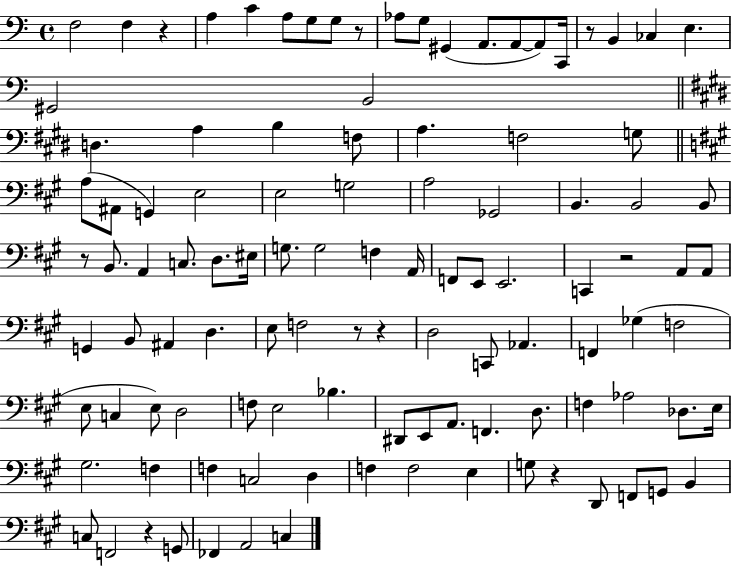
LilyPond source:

{
  \clef bass
  \time 4/4
  \defaultTimeSignature
  \key c \major
  f2 f4 r4 | a4 c'4 a8 g8 g8 r8 | aes8 g8 gis,4( a,8. a,8~ a,8) c,16 | r8 b,4 ces4 e4. | \break gis,2 b,2 | \bar "||" \break \key e \major d4. a4 b4 f8 | a4. f2 g8 | \bar "||" \break \key a \major a8( ais,8 g,4) e2 | e2 g2 | a2 ges,2 | b,4. b,2 b,8 | \break r8 b,8. a,4 c8. d8. eis16 | g8. g2 f4 a,16 | f,8 e,8 e,2. | c,4 r2 a,8 a,8 | \break g,4 b,8 ais,4 d4. | e8 f2 r8 r4 | d2 c,8 aes,4. | f,4 ges4( f2 | \break e8 c4 e8) d2 | f8 e2 bes4. | dis,8 e,8 a,8. f,4. d8. | f4 aes2 des8. e16 | \break gis2. f4 | f4 c2 d4 | f4 f2 e4 | g8 r4 d,8 f,8 g,8 b,4 | \break c8 f,2 r4 g,8 | fes,4 a,2 c4 | \bar "|."
}